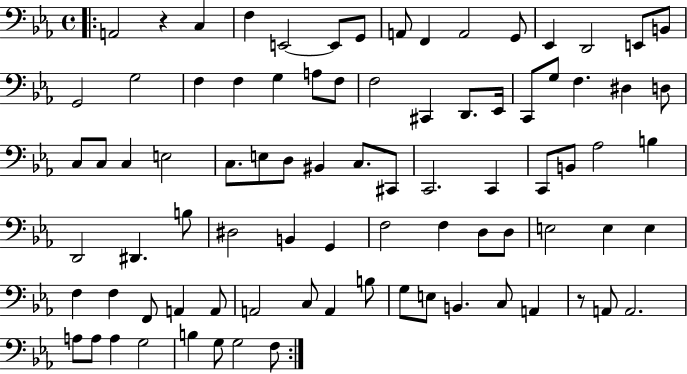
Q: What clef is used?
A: bass